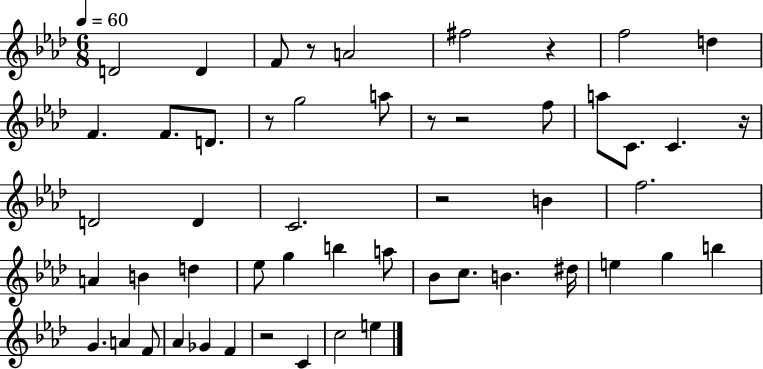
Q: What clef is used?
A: treble